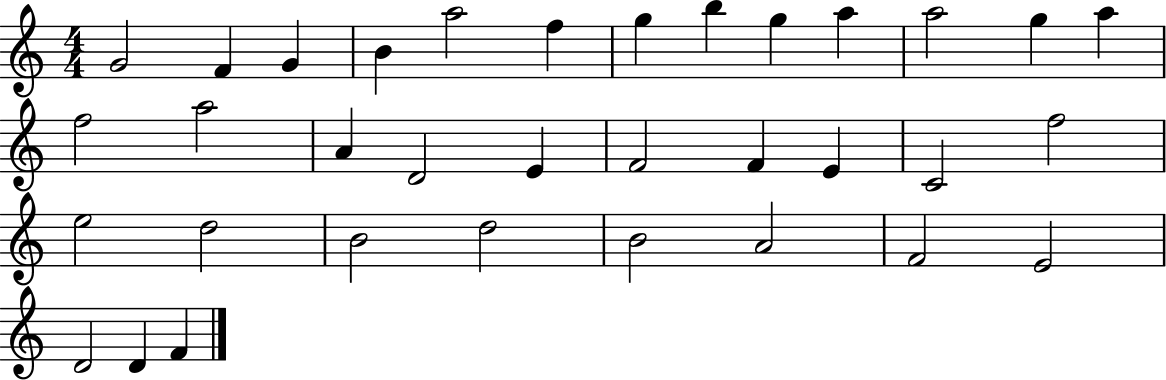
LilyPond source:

{
  \clef treble
  \numericTimeSignature
  \time 4/4
  \key c \major
  g'2 f'4 g'4 | b'4 a''2 f''4 | g''4 b''4 g''4 a''4 | a''2 g''4 a''4 | \break f''2 a''2 | a'4 d'2 e'4 | f'2 f'4 e'4 | c'2 f''2 | \break e''2 d''2 | b'2 d''2 | b'2 a'2 | f'2 e'2 | \break d'2 d'4 f'4 | \bar "|."
}